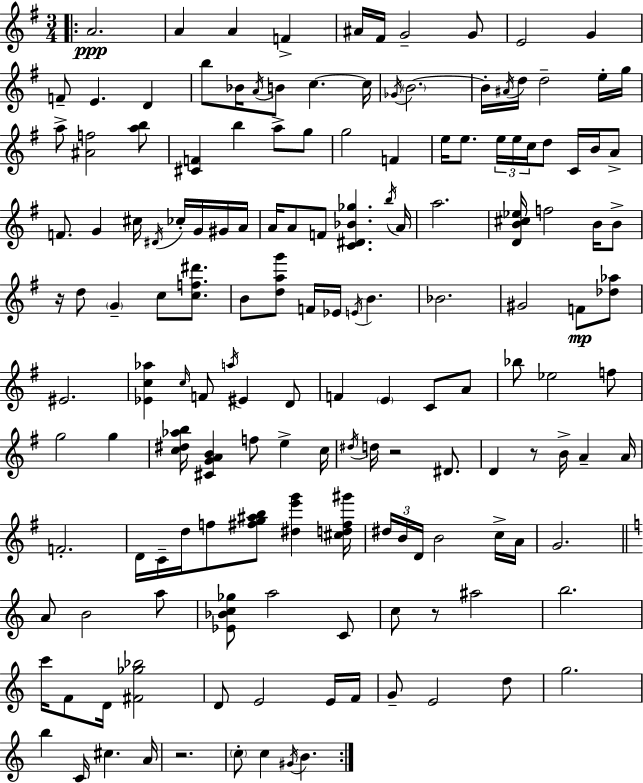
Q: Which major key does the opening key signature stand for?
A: G major